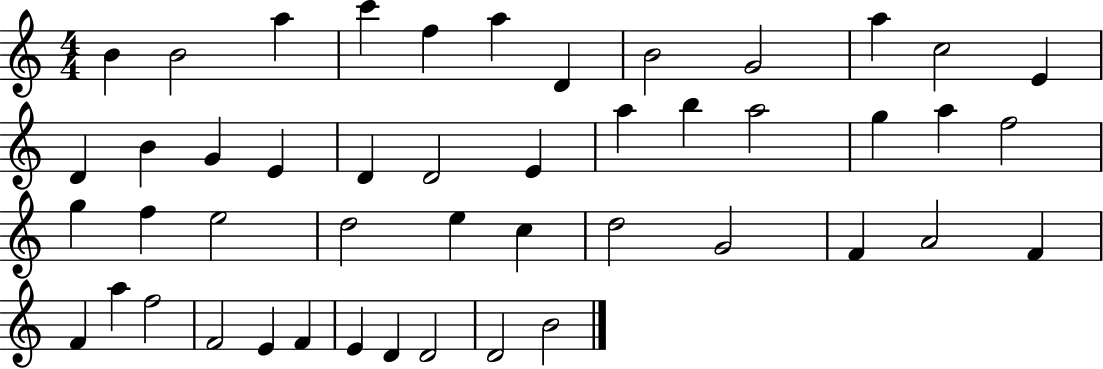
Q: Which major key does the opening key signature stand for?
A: C major